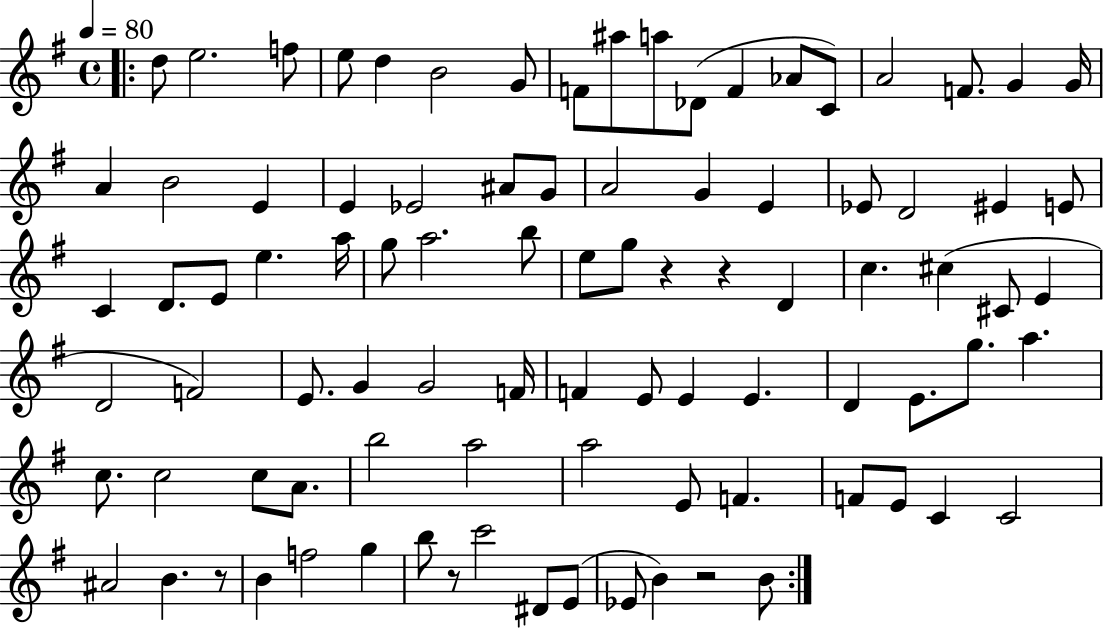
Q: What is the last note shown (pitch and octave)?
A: B4